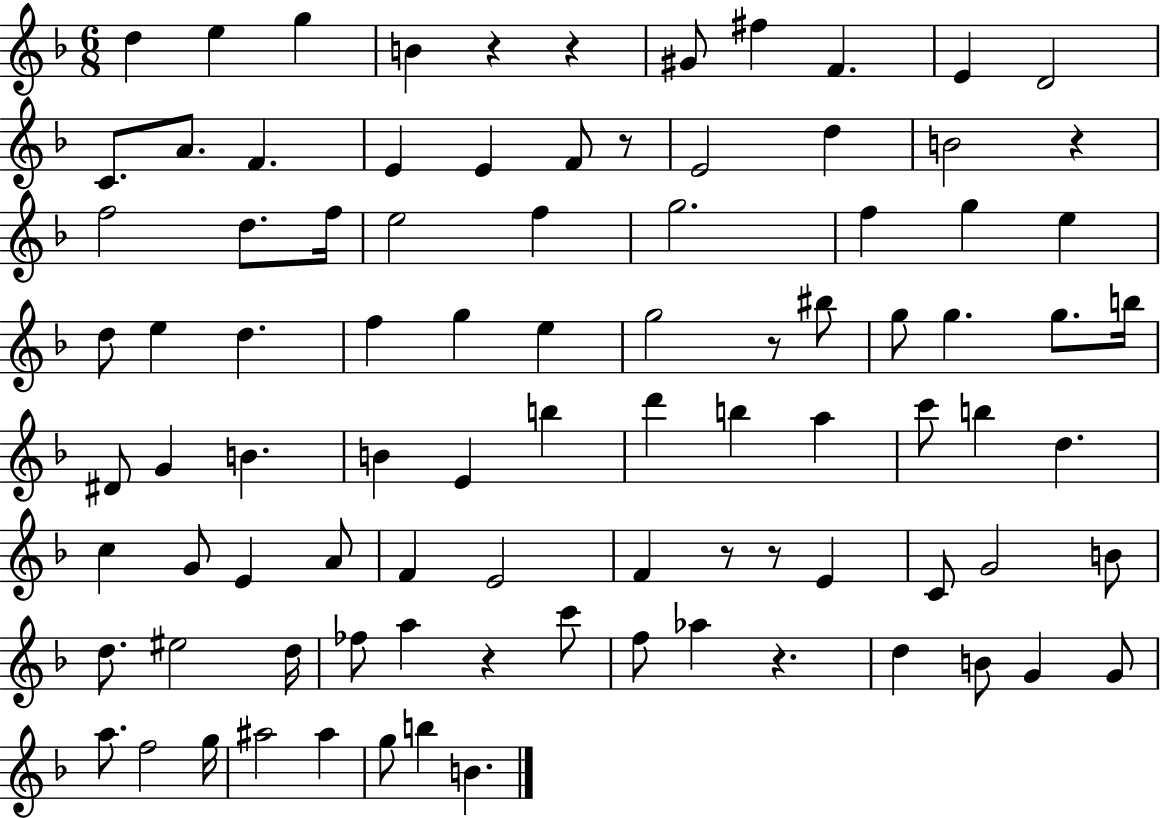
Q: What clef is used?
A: treble